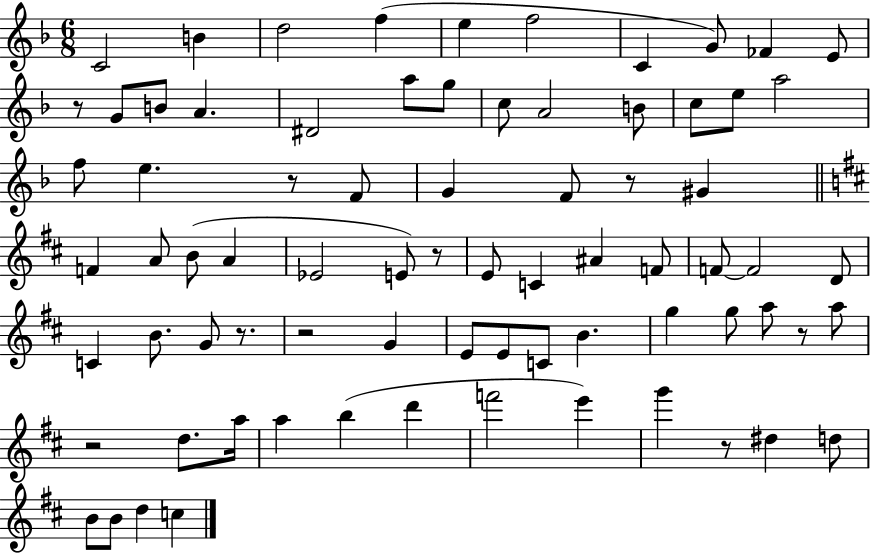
{
  \clef treble
  \numericTimeSignature
  \time 6/8
  \key f \major
  c'2 b'4 | d''2 f''4( | e''4 f''2 | c'4 g'8) fes'4 e'8 | \break r8 g'8 b'8 a'4. | dis'2 a''8 g''8 | c''8 a'2 b'8 | c''8 e''8 a''2 | \break f''8 e''4. r8 f'8 | g'4 f'8 r8 gis'4 | \bar "||" \break \key b \minor f'4 a'8 b'8( a'4 | ees'2 e'8) r8 | e'8 c'4 ais'4 f'8 | f'8~ f'2 d'8 | \break c'4 b'8. g'8 r8. | r2 g'4 | e'8 e'8 c'8 b'4. | g''4 g''8 a''8 r8 a''8 | \break r2 d''8. a''16 | a''4 b''4( d'''4 | f'''2 e'''4) | g'''4 r8 dis''4 d''8 | \break b'8 b'8 d''4 c''4 | \bar "|."
}